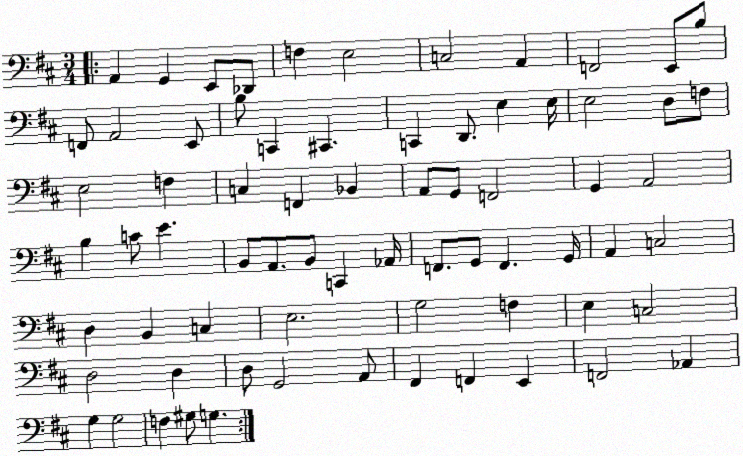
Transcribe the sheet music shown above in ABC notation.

X:1
T:
M:3/4
L:1/8
K:D clef=bass
|: A,,2 G,,2 E,, _D,, | =F,2 E,4 | =C,4 A,,2 | =F,,4 E,, B, |
=F,, A,,4 E,, | B, =C,,2 ^C,,3 | =C,,2 D,,3/2 E,2 E,/2 | E,4 D, =F, |
E,4 =F,2 | =C,2 =F,,2 _B,,2 | A,, G,, =F,,4 | G,,2 A,,4 |
B,2 =C E3 | B,, A,,3/2 B,, =C,,2 _A,,/2 | =F,,3/2 G,, =F,,3 G,,/2 | A,,2 =C,4 |
D,2 B,,2 =C,2 | E,6 | G,4 =F,2 | E,2 =C,4 |
D,4 D,2 | D, G,,4 A,, | F,,2 =F,,2 E,,2 | =F,,4 _A,,2 |
G,2 G,4 | =F,2 ^G, =G,3 :|